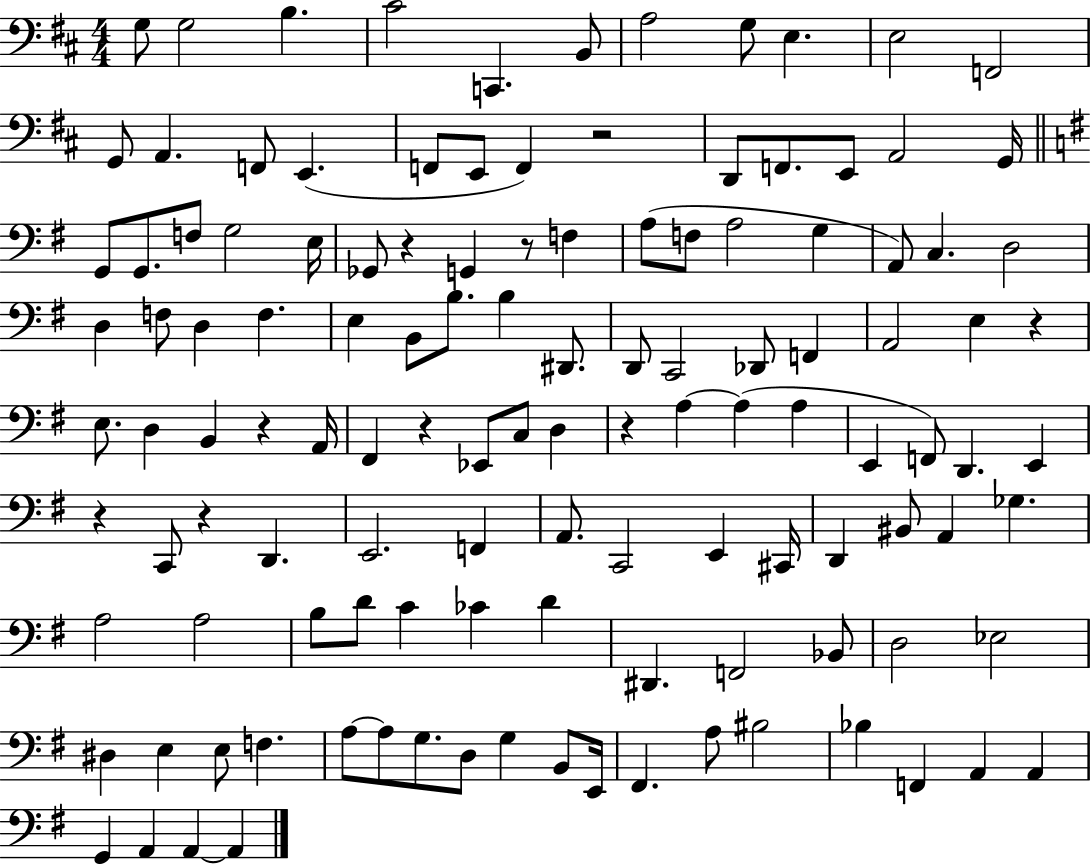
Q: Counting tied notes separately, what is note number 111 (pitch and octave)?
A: G2